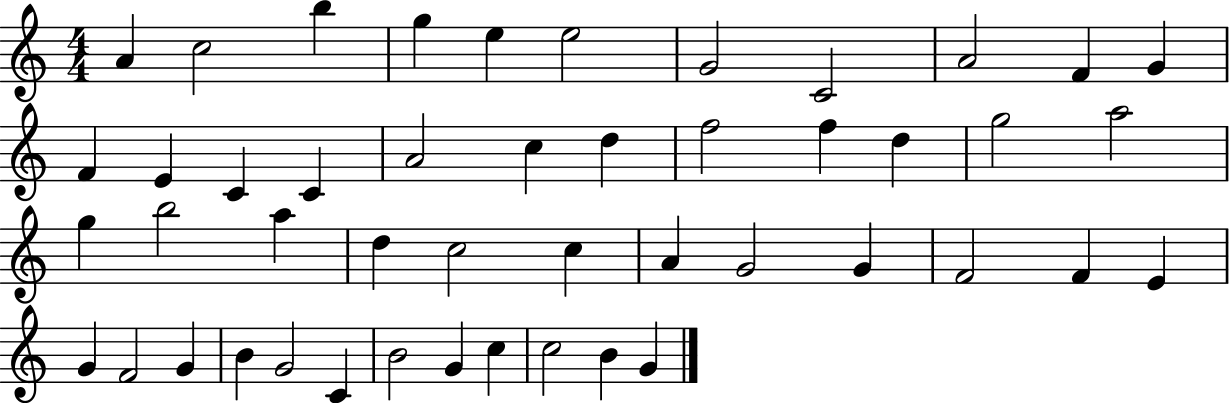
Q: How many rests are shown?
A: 0